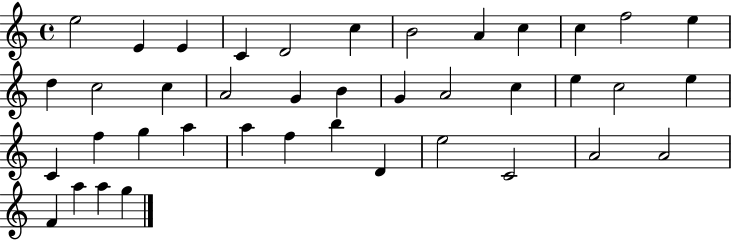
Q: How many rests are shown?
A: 0